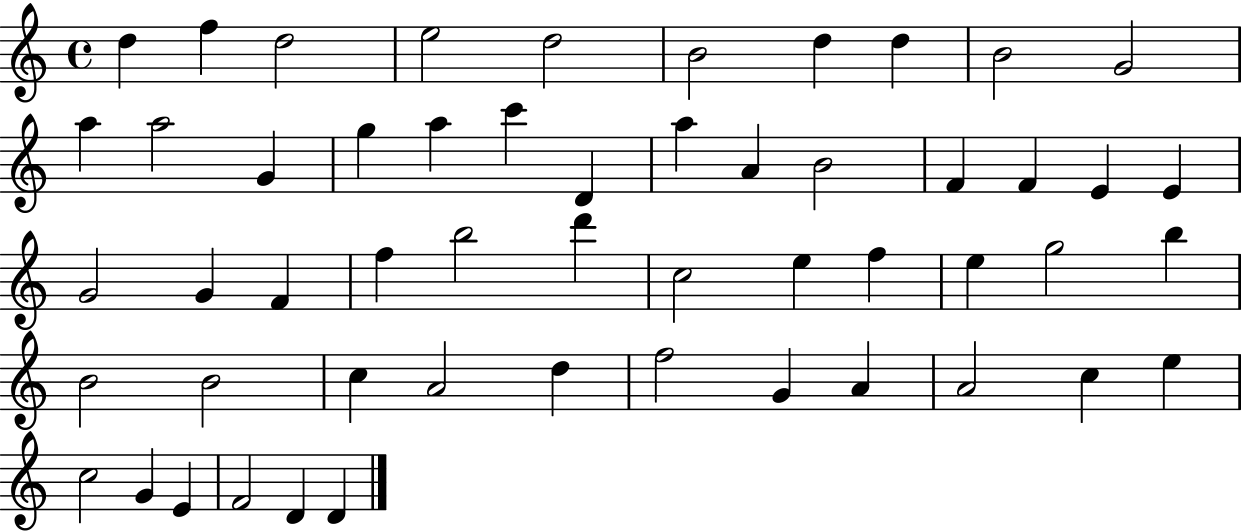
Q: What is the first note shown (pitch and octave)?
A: D5